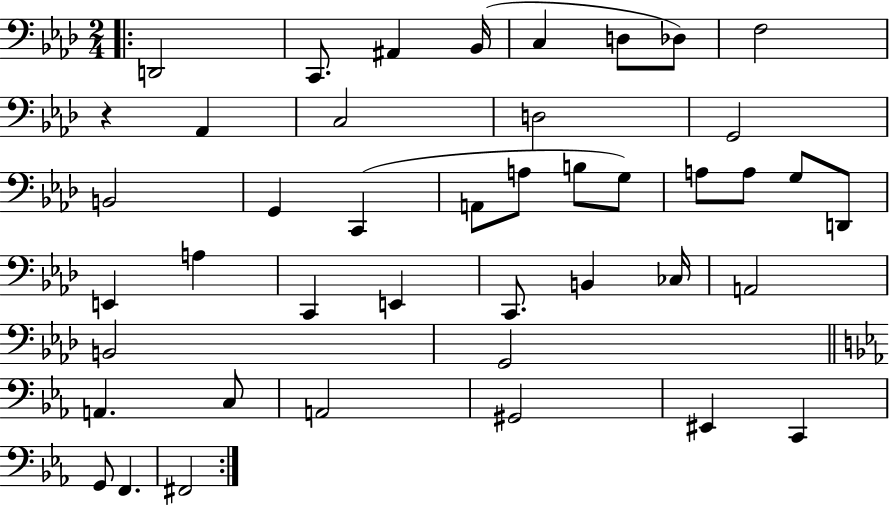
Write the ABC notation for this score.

X:1
T:
M:2/4
L:1/8
K:Ab clef=bass
|: =D,,4 | C,,3/2 ^A,,2 (B,,/2 | C,2 =D, _D,) | F,4 |
z2 A,,2 | C,4 | =D,4 | G,,4 |
=B,,4 | G,,2 (C,,2 | =A,, =A, =B, G,) | =A, =A, G, =D,, |
=E,,2 =A,2 | C,,2 =E,,2 | C,,3/2 =B,,2 _C,/2 | =A,,4 |
=B,,4 | G,,4 ||
K:Cm clef=bass
=A,,3 C, | =A,,4 | ^G,,4 | ^E,,2 C,,2 |
G,, F,,3 | ^F,,4 :|